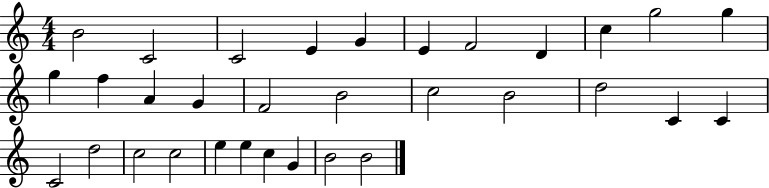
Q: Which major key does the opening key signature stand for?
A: C major